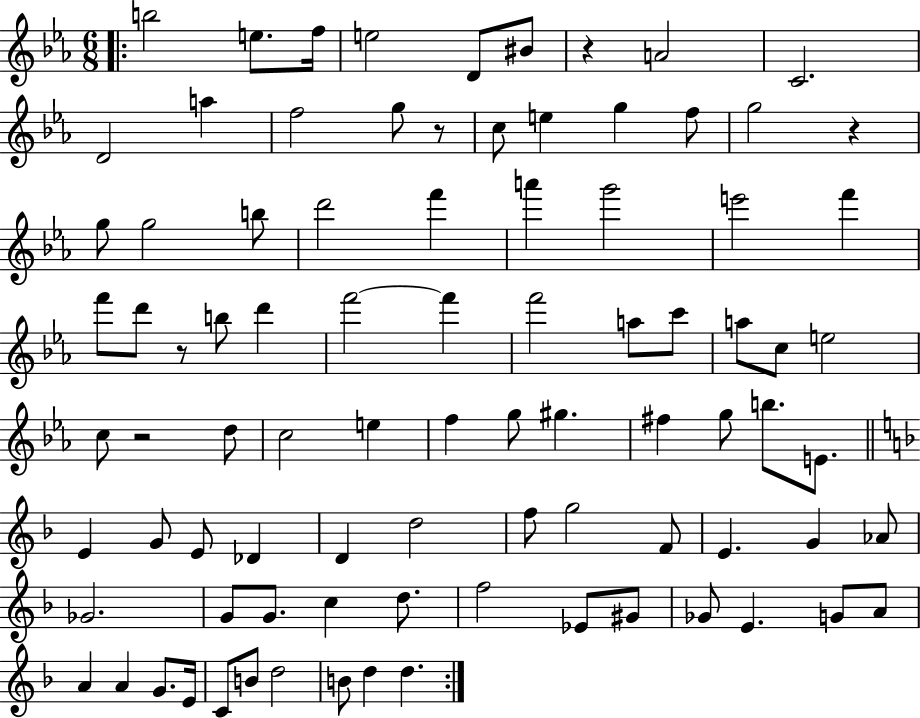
B5/h E5/e. F5/s E5/h D4/e B#4/e R/q A4/h C4/h. D4/h A5/q F5/h G5/e R/e C5/e E5/q G5/q F5/e G5/h R/q G5/e G5/h B5/e D6/h F6/q A6/q G6/h E6/h F6/q F6/e D6/e R/e B5/e D6/q F6/h F6/q F6/h A5/e C6/e A5/e C5/e E5/h C5/e R/h D5/e C5/h E5/q F5/q G5/e G#5/q. F#5/q G5/e B5/e. E4/e. E4/q G4/e E4/e Db4/q D4/q D5/h F5/e G5/h F4/e E4/q. G4/q Ab4/e Gb4/h. G4/e G4/e. C5/q D5/e. F5/h Eb4/e G#4/e Gb4/e E4/q. G4/e A4/e A4/q A4/q G4/e. E4/s C4/e B4/e D5/h B4/e D5/q D5/q.